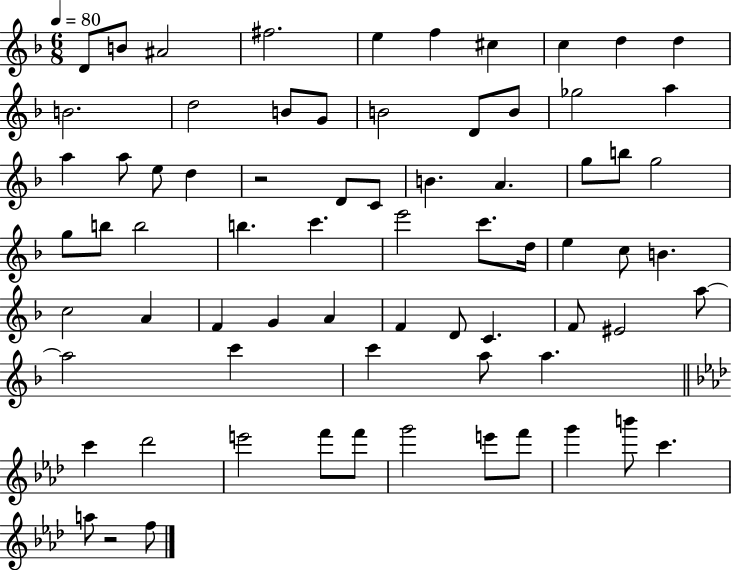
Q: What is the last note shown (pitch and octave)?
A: F5